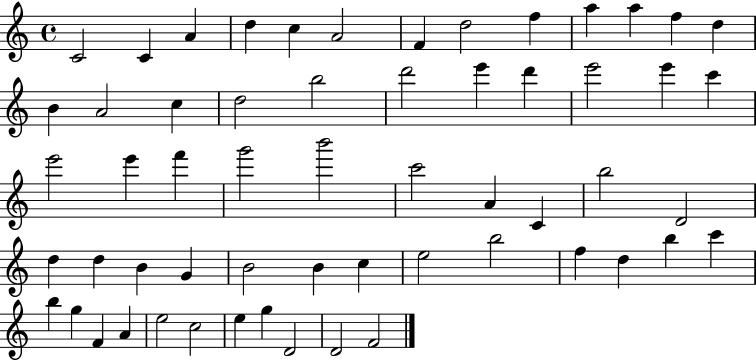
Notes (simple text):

C4/h C4/q A4/q D5/q C5/q A4/h F4/q D5/h F5/q A5/q A5/q F5/q D5/q B4/q A4/h C5/q D5/h B5/h D6/h E6/q D6/q E6/h E6/q C6/q E6/h E6/q F6/q G6/h B6/h C6/h A4/q C4/q B5/h D4/h D5/q D5/q B4/q G4/q B4/h B4/q C5/q E5/h B5/h F5/q D5/q B5/q C6/q B5/q G5/q F4/q A4/q E5/h C5/h E5/q G5/q D4/h D4/h F4/h